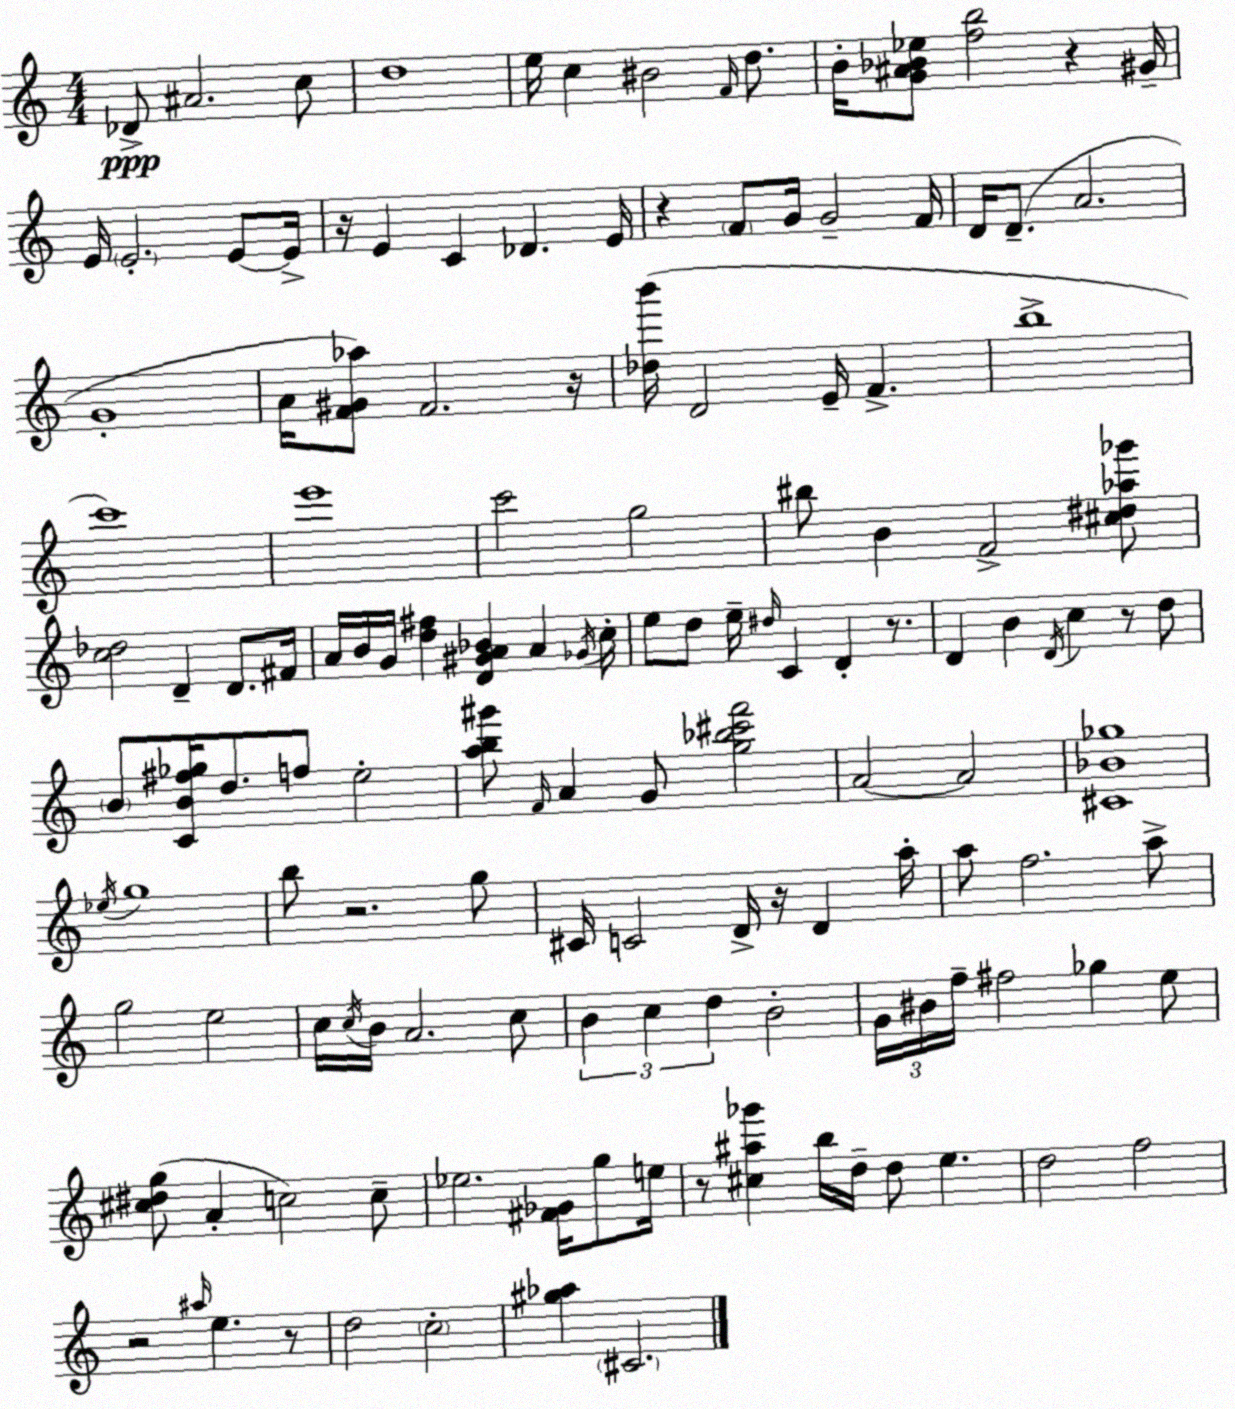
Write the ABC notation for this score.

X:1
T:
M:4/4
L:1/8
K:C
!ppp!!accent!_D ^A6 c | d8 | e/2 c2 ^B4 {F/2} d3/2 | .B/2 [G^A_B_e] [f=b]4 z2 !tenuto!^G/2 |
E/2 .E6 E- !accent!E/2 | z/2 E2 C2 _D3 E/2 | z2 F G/2 !tenuto!G4 F/2 | D/2 (!tenuto!D3/2 A6 |
.G8 | A/2 [F^G_a]) F6 z/2 | ([_db']/2 =D4 !tenuto!E/2 !accent!F3 | !accent!b8 |
c'8) | e'8 | c'4 g4 | ^b =B2 !accent!F4 [^c^d_a_g'] |
[c_d]4 !tenuto!=D2 =D3/2 ^F/2 | A/2 B/2 G/2 [d^f]2 [D^GA_B]2 A2 {/_G/2} .c/2 | e d !tenuto!e/2 {^d/2} C2 .=D2 z3/2 | D2 B2 {/D/2} c2 z d |
B [CB^f_g]/2 d3/2 =f .e4 | [ab^g'] {F/2} A2 =G [=g_b^c'f']4 | A4- A4 | [^C_B_g]8 |
{/_e/2} g8 | b z6 g | ^C/2 =C4 !accent!D/2 z/2 D2 .a/2 | a f6 !accent!a |
g4 e4 | c/2 {/c/2} B/2 A6 c | (3B2 c2 d2 .B4 | (3G/2 ^B/2 !tenuto!f/2 ^f4 _g2 e |
([^c^dg] .A2 =c4) !tenuto!=c | _e6 [^F_G]/2 =g =e/2 | z [^c^a_g']2 b/2 !tenuto!d/2 d e3 | d4 f4 |
z4 {^a/2} e3 z | d4 .c4 | [^g_a]2 ^C6 |]